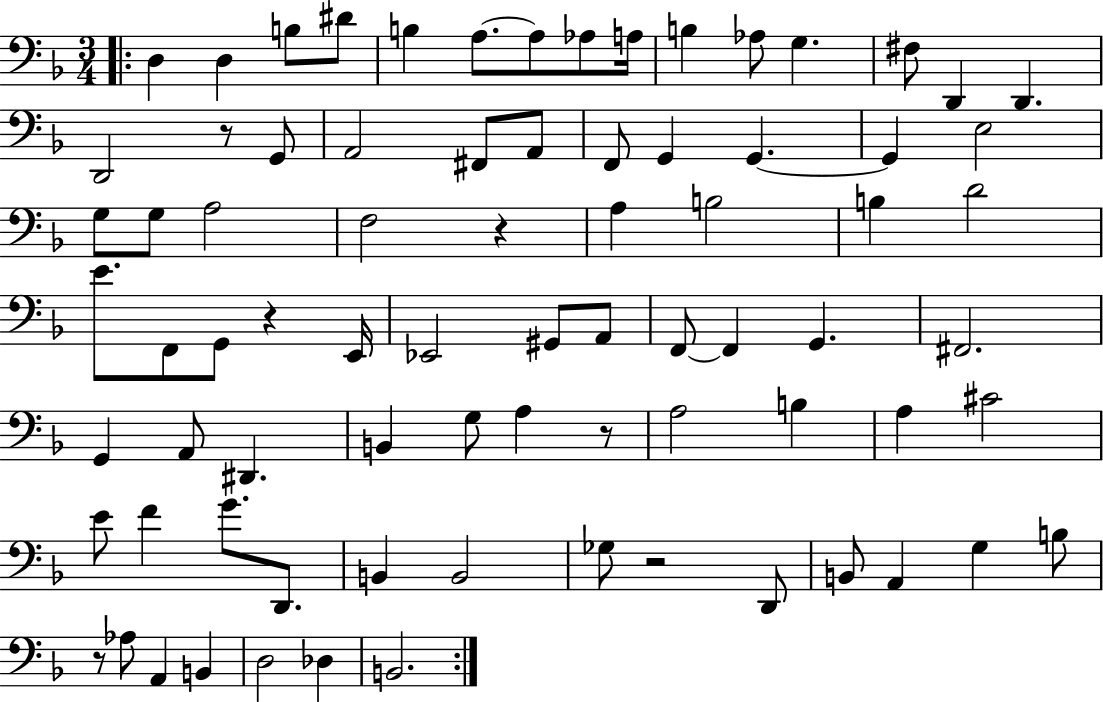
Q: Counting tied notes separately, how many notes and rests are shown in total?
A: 78